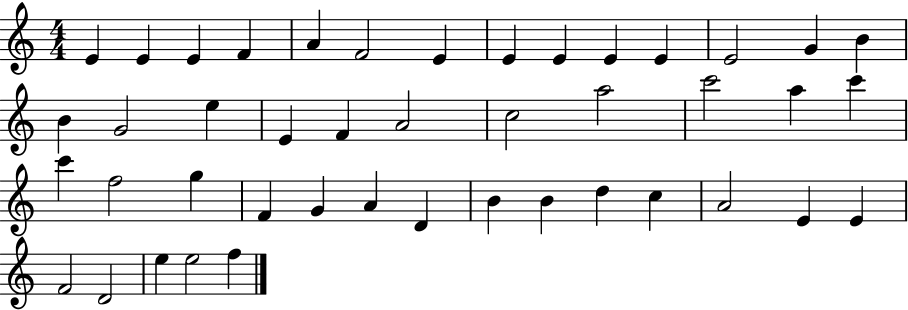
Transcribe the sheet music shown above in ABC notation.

X:1
T:
M:4/4
L:1/8
K:C
E2 E2 E2 F2 | A2 F4 E2 | E2 E2 E2 E2 | E4 G2 B2 |
B2 G4 e2 | E2 F2 A4 | c4 a4 | c'4 a2 c'2 |
c'2 f4 g2 | F2 G2 A2 D2 | B2 B2 d2 c2 | A4 E2 E2 |
F4 D4 | e2 e4 f2 |]